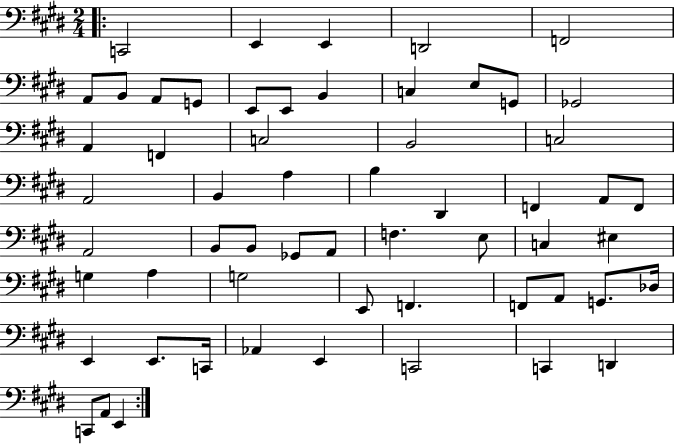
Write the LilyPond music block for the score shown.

{
  \clef bass
  \numericTimeSignature
  \time 2/4
  \key e \major
  \repeat volta 2 { \bar ".|:" c,2 | e,4 e,4 | d,2 | f,2 | \break a,8 b,8 a,8 g,8 | e,8 e,8 b,4 | c4 e8 g,8 | ges,2 | \break a,4 f,4 | c2 | b,2 | c2 | \break a,2 | b,4 a4 | b4 dis,4 | f,4 a,8 f,8 | \break a,2 | b,8 b,8 ges,8 a,8 | f4. e8 | c4 eis4 | \break g4 a4 | g2 | e,8 f,4. | f,8 a,8 g,8. des16 | \break e,4 e,8. c,16 | aes,4 e,4 | c,2 | c,4 d,4 | \break c,8 a,8 e,4 | }
}